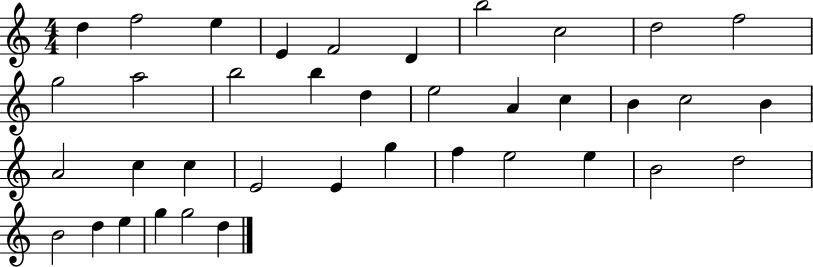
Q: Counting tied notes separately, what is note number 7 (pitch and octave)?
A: B5